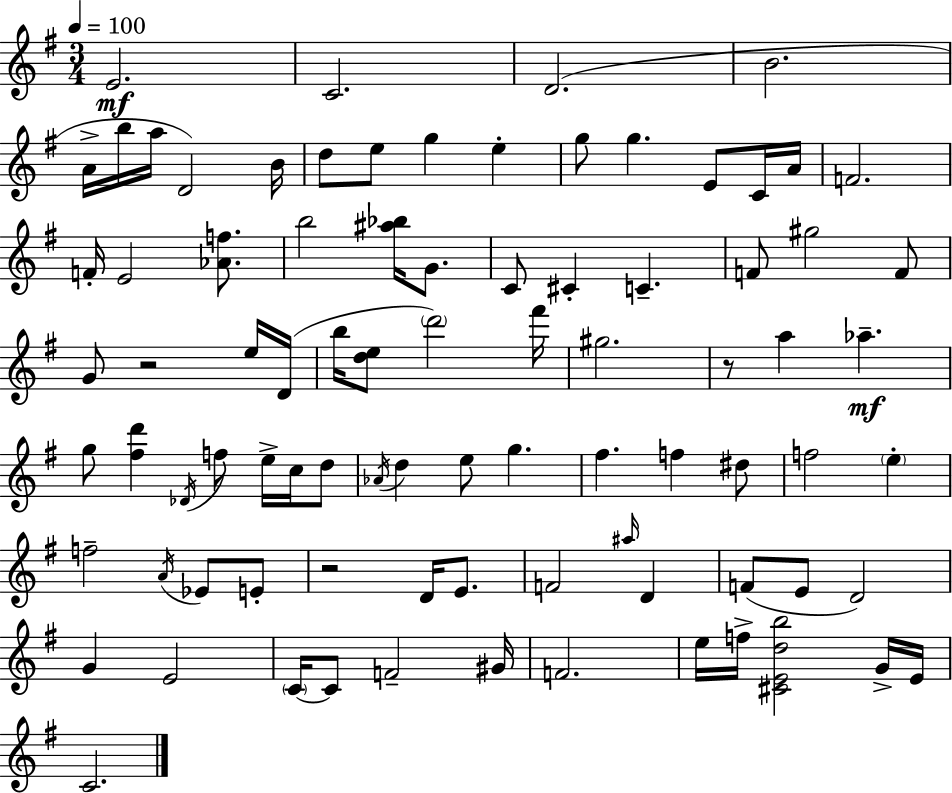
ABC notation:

X:1
T:
M:3/4
L:1/8
Q:1/4=100
K:Em
!mf!E6 | C6 | (D6 | B6 |
!accent!A/2 b/2 a/2 D4) B/2 | d e g2 .e2 | g g3 E C/2 A/2 | =F6 |
.=F/2 E4 [_A=f]3/2 | b4 [^a_b]/2 G3/2 | C .^C2 !tenuto!=C3 | =F ^g4 =F |
G z4 e/2 (D/2 | b/2 [de] d'4) f'/2 | ^g6 | z a2 !mf!!tenuto!_a3 |
g [fd']2 {/_D/2} =f !accent!e/2 c/2 =d | {/_A/2} d2 e g3 | f3 =f2 ^d | =f4 .e2 |
!tenuto!=f4 {/A/2} _E .=E | z4 D/2 E3/2 | =F4 {^a/2} D2 | (=F E D4) |
G2 E4 | C/2- C !tenuto!=F4 ^G/2 | =F6 | e/2 !accent!=f/2 [^CEdb]4 !accent!G/2 E/2 |
C6 |]